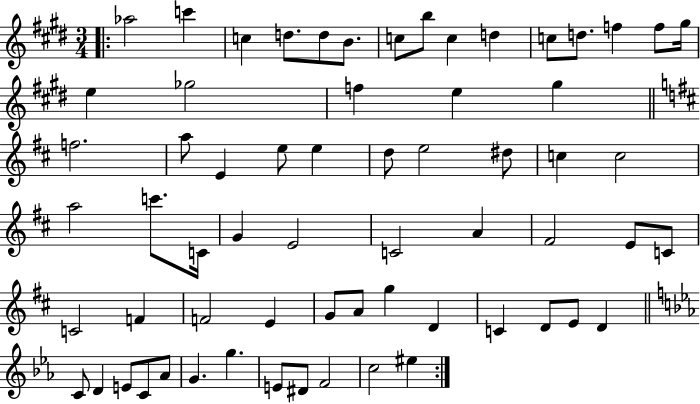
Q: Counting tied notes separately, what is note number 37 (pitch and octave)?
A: A4